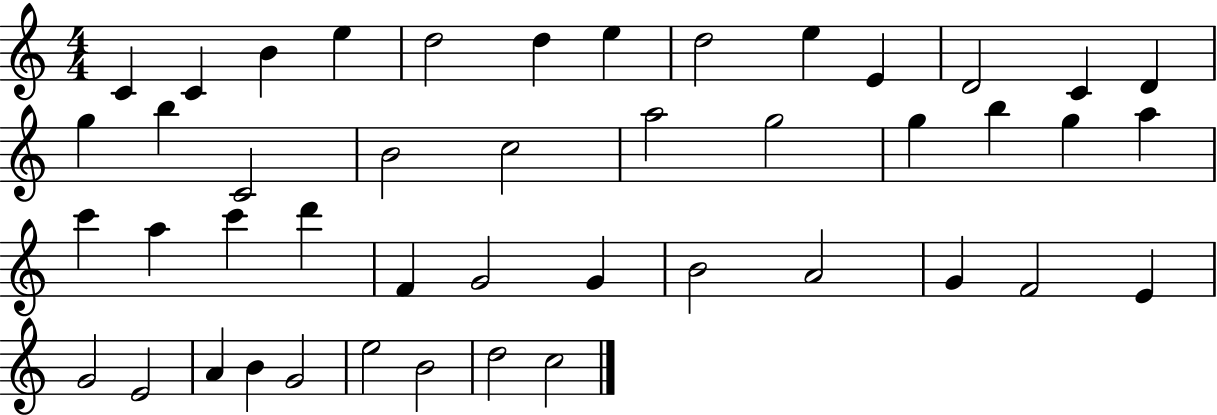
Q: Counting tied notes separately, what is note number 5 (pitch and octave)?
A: D5